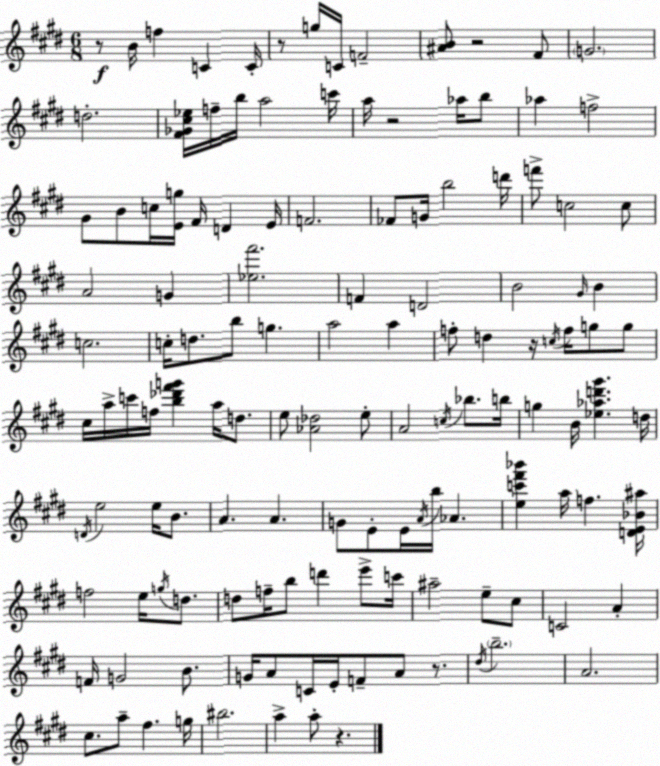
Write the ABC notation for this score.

X:1
T:
M:6/8
L:1/8
K:E
!f!z B/2 =f2 =C2 .=C/2 | z =g/2 =C/2 !tenuto!=F4 | [^AB] z4 F | =G6 |
.=d6 | [F_Gc_e]/2 !tenuto!=f/2 b/2 a4 =c'/2 | a/2 z4 _a/2 b | _a2 !accent!=f4 |
G B =c/2 [E=g]/2 F/2 =D2 E/2 | =F6 | _F =G/2 b4 =d'/2 | !accent!=f' =c4 =c |
A4 =G2 | [_ef']6 | =F2 =D4 | B4 {G/2} B2 |
=c6 | .=c/2 =d3/2 b =g3 | a4 a2 | .=f =d2 z/2 {/=c/2} =f/2 =g =g |
c/2 !accent!a/2 =c'/2 =f/2 [b_d'^f'=g']2 a/2 =d3/2 | e [_A_d]4 .e | A4 {/=c/2} _b3/2 =b/2 | =g2 B/2 [_e_a=d'^g']3 =d/2 |
{/=D/2} e4 e/2 B3/2 | A3 A3 | =G .E E/2 {/A/2} b/2 _A3 | [e=c'f'_b']2 a/2 =f3 [=DE_B^a]/2 |
=f4 e/2 {/=g/2} =d3/2 | =d !tenuto!=f/2 b =d'2 !accent!e' =c'/2 | !tenuto!^a4 !tenuto!e c | =C4 .A2 |
=F/2 =G4 B3/2 | =G/2 A =C/2 .E/2 !tenuto!=F A z3/2 | {/d/2} !tenuto!b6 | A6 |
c3/2 !tenuto!a f3 =g/2 | ^b6 | !accent!a2 .a z3 |]